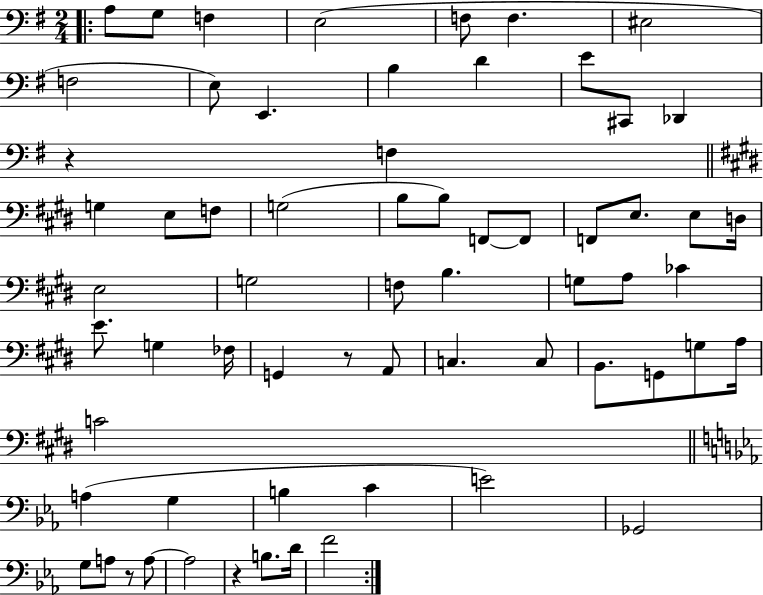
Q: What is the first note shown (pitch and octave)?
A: A3